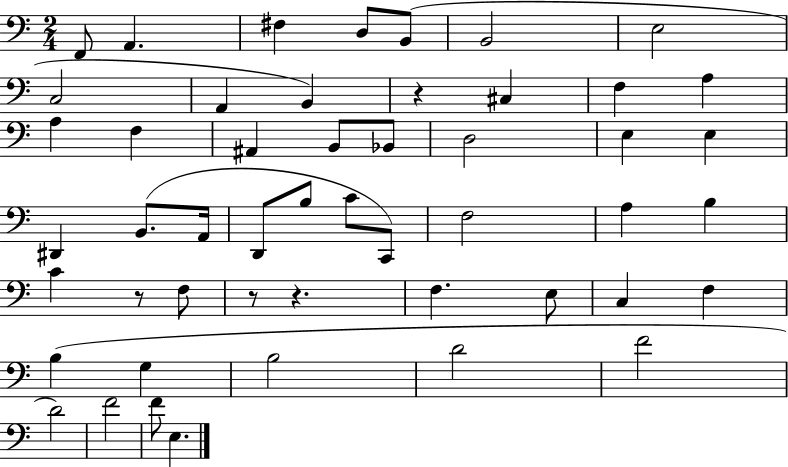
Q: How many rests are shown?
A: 4